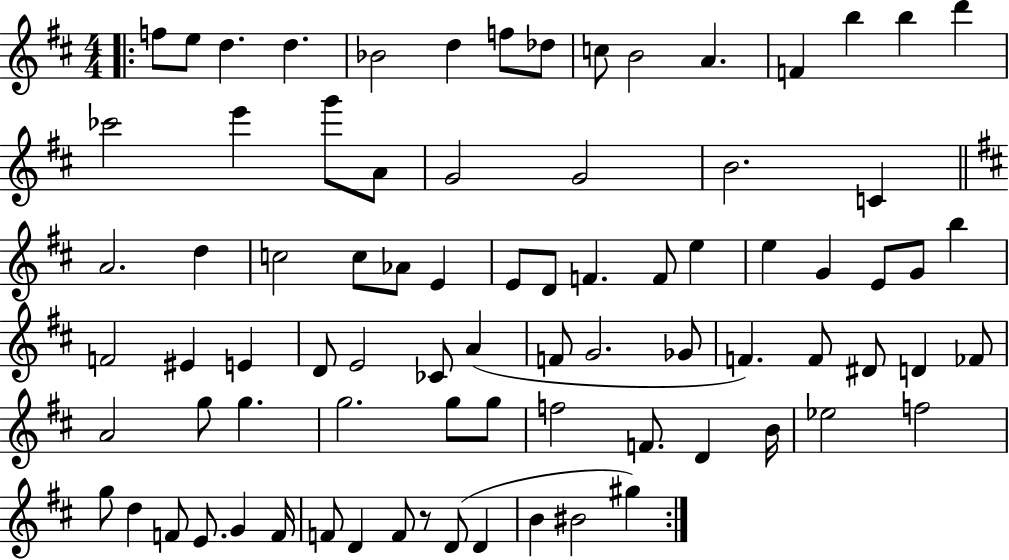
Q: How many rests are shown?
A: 1